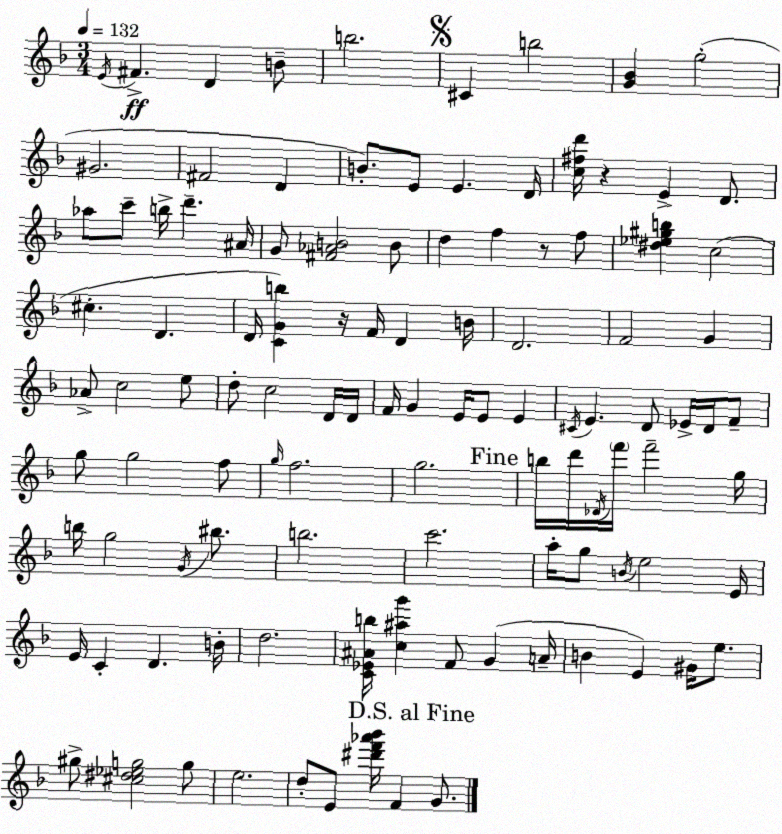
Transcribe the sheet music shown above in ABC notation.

X:1
T:
M:3/4
L:1/8
Q:1/4=132
K:Dm
{/E/2} !ff!!accent!^F3 D2 !tenuto!=B | =b6 !segno!| ^C2 =b4 | [GB]2 (.g4 |
^G6 | ^F4 D2 | .=B3/2) E E3 D/2 | [c^fd']/2 z2 !accent!E2 D3/2 |
_a !tenuto!c' !accent!=b/2 !tenuto!d'3 ^A/2 | G [^F_A=B]4 =B | d2 f2 z f | [^d_e^g=b]2 (c4 |
.^c3 D3 | D/2 [CG=b]2) z/2 F/2 D2 =B/2 | D6 | F4 G2 |
!accent!_A c4 e | .d c4 D/2 D/2 | F/2 G2 E/2 E E2 | {/^C/2} E3 D !accent!_E/2 D/2 !tenuto!F |
g g4 f | {g/2} f6 | g6 "^Fine"| =b/2 d'/2 {/_D/2} f'/2 !tenuto!f'4 g/2 |
=b/2 g4 {/G/2} ^b3/2 | =b6 | c'6 | .a/2 g {/=B/2} e4 E/2 |
E/2 .C2 D3 .=B/2 | d6 | [C_E^A=b]/2 [c^ag']2 F (G2 !tenuto!=A/2 | =B2 E2) ^G/2 e3/2 |
!accent!^g [^c^d_e=g]4 =g | e6 | .d E [^d'f'_a'b']/2 F2 G3/2 "^D.S. al Fine"|]